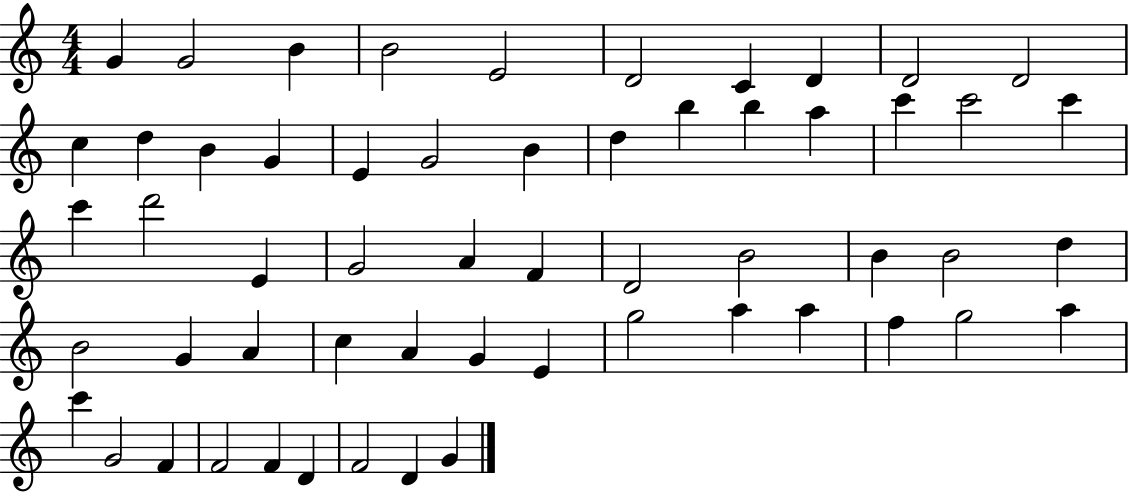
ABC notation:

X:1
T:
M:4/4
L:1/8
K:C
G2 G4 B2 | B4 E4 | D4 C2 D2 | D4 D4 |
c2 d2 B2 G2 | E2 G4 B2 | d2 b2 b2 a2 | c'2 c'4 c'2 |
c'2 d'4 E2 | G4 A2 F2 | D4 B4 | B2 B4 d2 |
B4 G2 A2 | c2 A2 G2 E2 | g4 a2 a2 | f2 g4 a2 |
c'2 G4 F2 | F4 F2 D2 | F4 D2 G2 |]